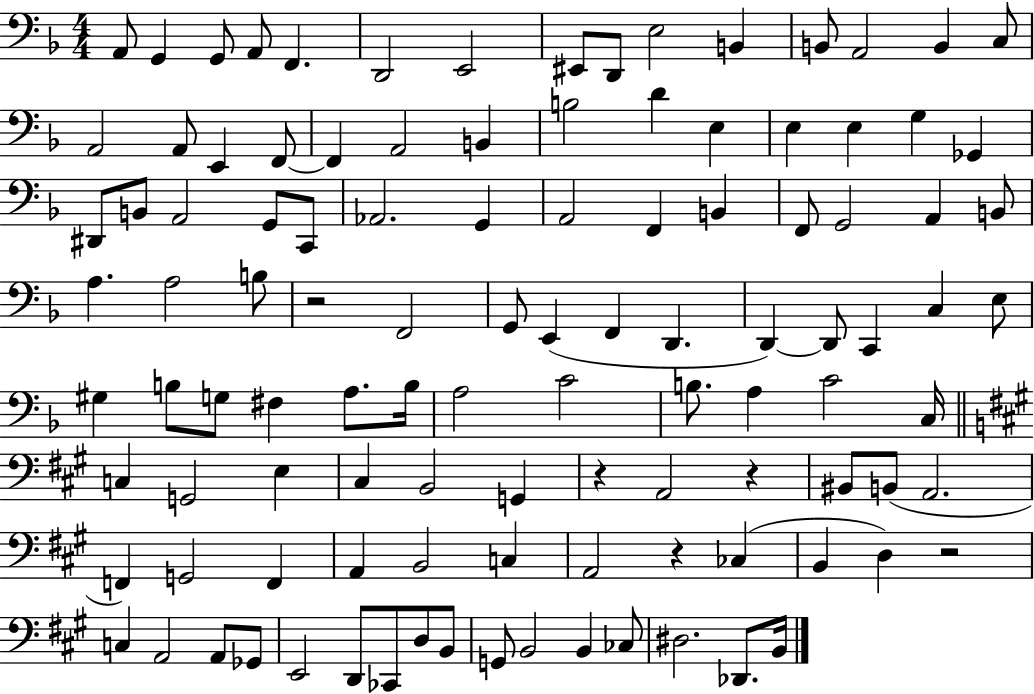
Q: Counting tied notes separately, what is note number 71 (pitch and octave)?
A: E3